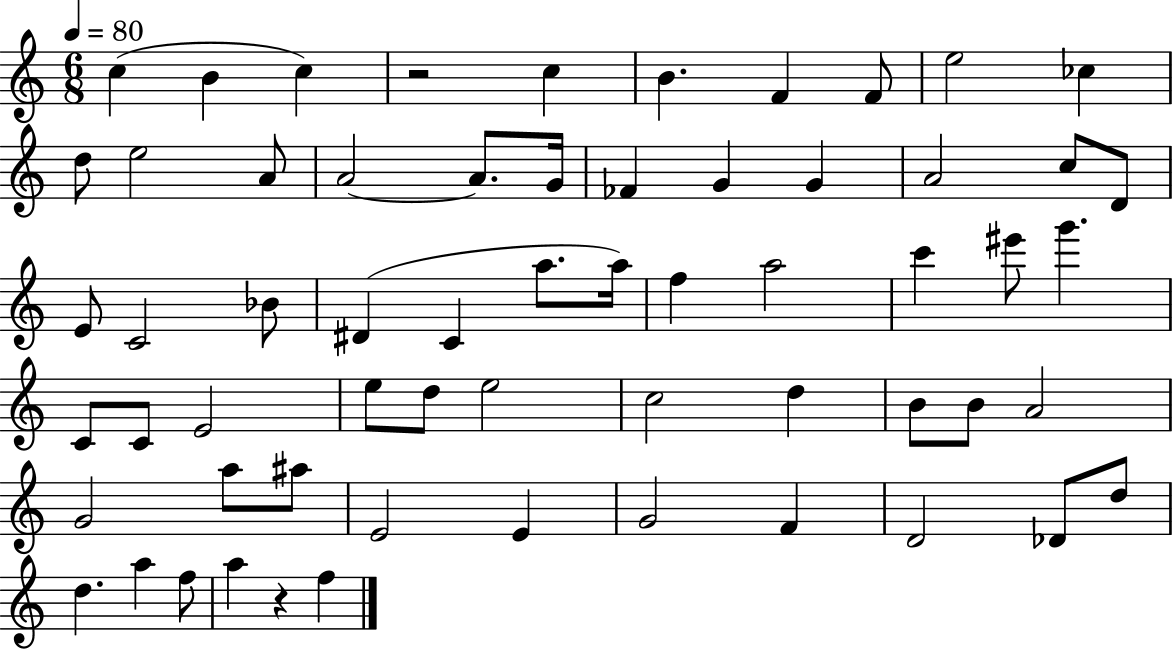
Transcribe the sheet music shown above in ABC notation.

X:1
T:
M:6/8
L:1/8
Q:1/4=80
K:C
(c2 B2 c2) | z4 c2 | B3 F2 F | e4 _c2 |
d e4 A | A4- A3/2 G/2 | _F2 G2 G2 | A4 c D |
E C4 _B | (^D2 C2 a3/2 a/2) | f2 a4 | c'2 ^e' g'3 |
C C E4 | e d e4 | c4 d2 | B B A4 |
G4 a ^a | E4 E2 | G4 F2 | D4 _D =d |
d3 a2 f | a2 z2 f2 |]